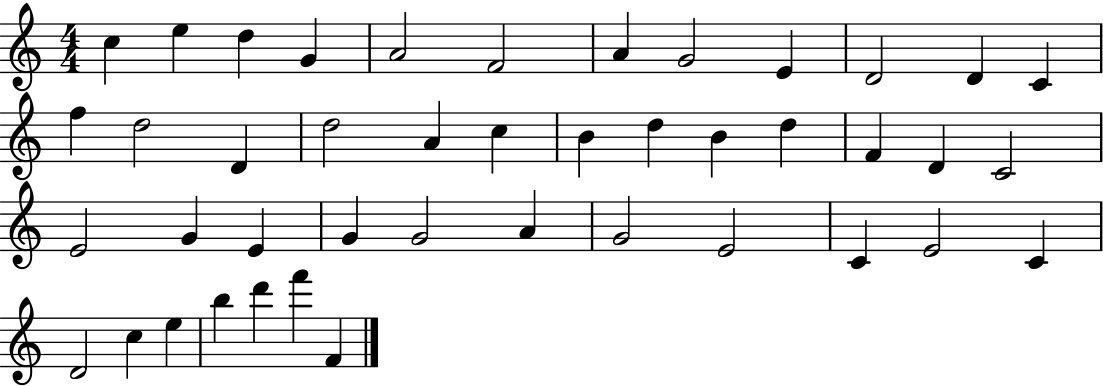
X:1
T:
M:4/4
L:1/8
K:C
c2 e2 d2 G2 | A4 F4 | A2 G4 E2 | D4 D2 C2 |
f2 d4 D2 | d4 A2 c2 | B2 d2 B2 d2 | F2 D2 C4 |
E4 G2 E2 | G2 G4 A2 | G4 E4 | C2 E4 C2 |
D4 c2 e2 | b2 d'2 f'2 F2 |]